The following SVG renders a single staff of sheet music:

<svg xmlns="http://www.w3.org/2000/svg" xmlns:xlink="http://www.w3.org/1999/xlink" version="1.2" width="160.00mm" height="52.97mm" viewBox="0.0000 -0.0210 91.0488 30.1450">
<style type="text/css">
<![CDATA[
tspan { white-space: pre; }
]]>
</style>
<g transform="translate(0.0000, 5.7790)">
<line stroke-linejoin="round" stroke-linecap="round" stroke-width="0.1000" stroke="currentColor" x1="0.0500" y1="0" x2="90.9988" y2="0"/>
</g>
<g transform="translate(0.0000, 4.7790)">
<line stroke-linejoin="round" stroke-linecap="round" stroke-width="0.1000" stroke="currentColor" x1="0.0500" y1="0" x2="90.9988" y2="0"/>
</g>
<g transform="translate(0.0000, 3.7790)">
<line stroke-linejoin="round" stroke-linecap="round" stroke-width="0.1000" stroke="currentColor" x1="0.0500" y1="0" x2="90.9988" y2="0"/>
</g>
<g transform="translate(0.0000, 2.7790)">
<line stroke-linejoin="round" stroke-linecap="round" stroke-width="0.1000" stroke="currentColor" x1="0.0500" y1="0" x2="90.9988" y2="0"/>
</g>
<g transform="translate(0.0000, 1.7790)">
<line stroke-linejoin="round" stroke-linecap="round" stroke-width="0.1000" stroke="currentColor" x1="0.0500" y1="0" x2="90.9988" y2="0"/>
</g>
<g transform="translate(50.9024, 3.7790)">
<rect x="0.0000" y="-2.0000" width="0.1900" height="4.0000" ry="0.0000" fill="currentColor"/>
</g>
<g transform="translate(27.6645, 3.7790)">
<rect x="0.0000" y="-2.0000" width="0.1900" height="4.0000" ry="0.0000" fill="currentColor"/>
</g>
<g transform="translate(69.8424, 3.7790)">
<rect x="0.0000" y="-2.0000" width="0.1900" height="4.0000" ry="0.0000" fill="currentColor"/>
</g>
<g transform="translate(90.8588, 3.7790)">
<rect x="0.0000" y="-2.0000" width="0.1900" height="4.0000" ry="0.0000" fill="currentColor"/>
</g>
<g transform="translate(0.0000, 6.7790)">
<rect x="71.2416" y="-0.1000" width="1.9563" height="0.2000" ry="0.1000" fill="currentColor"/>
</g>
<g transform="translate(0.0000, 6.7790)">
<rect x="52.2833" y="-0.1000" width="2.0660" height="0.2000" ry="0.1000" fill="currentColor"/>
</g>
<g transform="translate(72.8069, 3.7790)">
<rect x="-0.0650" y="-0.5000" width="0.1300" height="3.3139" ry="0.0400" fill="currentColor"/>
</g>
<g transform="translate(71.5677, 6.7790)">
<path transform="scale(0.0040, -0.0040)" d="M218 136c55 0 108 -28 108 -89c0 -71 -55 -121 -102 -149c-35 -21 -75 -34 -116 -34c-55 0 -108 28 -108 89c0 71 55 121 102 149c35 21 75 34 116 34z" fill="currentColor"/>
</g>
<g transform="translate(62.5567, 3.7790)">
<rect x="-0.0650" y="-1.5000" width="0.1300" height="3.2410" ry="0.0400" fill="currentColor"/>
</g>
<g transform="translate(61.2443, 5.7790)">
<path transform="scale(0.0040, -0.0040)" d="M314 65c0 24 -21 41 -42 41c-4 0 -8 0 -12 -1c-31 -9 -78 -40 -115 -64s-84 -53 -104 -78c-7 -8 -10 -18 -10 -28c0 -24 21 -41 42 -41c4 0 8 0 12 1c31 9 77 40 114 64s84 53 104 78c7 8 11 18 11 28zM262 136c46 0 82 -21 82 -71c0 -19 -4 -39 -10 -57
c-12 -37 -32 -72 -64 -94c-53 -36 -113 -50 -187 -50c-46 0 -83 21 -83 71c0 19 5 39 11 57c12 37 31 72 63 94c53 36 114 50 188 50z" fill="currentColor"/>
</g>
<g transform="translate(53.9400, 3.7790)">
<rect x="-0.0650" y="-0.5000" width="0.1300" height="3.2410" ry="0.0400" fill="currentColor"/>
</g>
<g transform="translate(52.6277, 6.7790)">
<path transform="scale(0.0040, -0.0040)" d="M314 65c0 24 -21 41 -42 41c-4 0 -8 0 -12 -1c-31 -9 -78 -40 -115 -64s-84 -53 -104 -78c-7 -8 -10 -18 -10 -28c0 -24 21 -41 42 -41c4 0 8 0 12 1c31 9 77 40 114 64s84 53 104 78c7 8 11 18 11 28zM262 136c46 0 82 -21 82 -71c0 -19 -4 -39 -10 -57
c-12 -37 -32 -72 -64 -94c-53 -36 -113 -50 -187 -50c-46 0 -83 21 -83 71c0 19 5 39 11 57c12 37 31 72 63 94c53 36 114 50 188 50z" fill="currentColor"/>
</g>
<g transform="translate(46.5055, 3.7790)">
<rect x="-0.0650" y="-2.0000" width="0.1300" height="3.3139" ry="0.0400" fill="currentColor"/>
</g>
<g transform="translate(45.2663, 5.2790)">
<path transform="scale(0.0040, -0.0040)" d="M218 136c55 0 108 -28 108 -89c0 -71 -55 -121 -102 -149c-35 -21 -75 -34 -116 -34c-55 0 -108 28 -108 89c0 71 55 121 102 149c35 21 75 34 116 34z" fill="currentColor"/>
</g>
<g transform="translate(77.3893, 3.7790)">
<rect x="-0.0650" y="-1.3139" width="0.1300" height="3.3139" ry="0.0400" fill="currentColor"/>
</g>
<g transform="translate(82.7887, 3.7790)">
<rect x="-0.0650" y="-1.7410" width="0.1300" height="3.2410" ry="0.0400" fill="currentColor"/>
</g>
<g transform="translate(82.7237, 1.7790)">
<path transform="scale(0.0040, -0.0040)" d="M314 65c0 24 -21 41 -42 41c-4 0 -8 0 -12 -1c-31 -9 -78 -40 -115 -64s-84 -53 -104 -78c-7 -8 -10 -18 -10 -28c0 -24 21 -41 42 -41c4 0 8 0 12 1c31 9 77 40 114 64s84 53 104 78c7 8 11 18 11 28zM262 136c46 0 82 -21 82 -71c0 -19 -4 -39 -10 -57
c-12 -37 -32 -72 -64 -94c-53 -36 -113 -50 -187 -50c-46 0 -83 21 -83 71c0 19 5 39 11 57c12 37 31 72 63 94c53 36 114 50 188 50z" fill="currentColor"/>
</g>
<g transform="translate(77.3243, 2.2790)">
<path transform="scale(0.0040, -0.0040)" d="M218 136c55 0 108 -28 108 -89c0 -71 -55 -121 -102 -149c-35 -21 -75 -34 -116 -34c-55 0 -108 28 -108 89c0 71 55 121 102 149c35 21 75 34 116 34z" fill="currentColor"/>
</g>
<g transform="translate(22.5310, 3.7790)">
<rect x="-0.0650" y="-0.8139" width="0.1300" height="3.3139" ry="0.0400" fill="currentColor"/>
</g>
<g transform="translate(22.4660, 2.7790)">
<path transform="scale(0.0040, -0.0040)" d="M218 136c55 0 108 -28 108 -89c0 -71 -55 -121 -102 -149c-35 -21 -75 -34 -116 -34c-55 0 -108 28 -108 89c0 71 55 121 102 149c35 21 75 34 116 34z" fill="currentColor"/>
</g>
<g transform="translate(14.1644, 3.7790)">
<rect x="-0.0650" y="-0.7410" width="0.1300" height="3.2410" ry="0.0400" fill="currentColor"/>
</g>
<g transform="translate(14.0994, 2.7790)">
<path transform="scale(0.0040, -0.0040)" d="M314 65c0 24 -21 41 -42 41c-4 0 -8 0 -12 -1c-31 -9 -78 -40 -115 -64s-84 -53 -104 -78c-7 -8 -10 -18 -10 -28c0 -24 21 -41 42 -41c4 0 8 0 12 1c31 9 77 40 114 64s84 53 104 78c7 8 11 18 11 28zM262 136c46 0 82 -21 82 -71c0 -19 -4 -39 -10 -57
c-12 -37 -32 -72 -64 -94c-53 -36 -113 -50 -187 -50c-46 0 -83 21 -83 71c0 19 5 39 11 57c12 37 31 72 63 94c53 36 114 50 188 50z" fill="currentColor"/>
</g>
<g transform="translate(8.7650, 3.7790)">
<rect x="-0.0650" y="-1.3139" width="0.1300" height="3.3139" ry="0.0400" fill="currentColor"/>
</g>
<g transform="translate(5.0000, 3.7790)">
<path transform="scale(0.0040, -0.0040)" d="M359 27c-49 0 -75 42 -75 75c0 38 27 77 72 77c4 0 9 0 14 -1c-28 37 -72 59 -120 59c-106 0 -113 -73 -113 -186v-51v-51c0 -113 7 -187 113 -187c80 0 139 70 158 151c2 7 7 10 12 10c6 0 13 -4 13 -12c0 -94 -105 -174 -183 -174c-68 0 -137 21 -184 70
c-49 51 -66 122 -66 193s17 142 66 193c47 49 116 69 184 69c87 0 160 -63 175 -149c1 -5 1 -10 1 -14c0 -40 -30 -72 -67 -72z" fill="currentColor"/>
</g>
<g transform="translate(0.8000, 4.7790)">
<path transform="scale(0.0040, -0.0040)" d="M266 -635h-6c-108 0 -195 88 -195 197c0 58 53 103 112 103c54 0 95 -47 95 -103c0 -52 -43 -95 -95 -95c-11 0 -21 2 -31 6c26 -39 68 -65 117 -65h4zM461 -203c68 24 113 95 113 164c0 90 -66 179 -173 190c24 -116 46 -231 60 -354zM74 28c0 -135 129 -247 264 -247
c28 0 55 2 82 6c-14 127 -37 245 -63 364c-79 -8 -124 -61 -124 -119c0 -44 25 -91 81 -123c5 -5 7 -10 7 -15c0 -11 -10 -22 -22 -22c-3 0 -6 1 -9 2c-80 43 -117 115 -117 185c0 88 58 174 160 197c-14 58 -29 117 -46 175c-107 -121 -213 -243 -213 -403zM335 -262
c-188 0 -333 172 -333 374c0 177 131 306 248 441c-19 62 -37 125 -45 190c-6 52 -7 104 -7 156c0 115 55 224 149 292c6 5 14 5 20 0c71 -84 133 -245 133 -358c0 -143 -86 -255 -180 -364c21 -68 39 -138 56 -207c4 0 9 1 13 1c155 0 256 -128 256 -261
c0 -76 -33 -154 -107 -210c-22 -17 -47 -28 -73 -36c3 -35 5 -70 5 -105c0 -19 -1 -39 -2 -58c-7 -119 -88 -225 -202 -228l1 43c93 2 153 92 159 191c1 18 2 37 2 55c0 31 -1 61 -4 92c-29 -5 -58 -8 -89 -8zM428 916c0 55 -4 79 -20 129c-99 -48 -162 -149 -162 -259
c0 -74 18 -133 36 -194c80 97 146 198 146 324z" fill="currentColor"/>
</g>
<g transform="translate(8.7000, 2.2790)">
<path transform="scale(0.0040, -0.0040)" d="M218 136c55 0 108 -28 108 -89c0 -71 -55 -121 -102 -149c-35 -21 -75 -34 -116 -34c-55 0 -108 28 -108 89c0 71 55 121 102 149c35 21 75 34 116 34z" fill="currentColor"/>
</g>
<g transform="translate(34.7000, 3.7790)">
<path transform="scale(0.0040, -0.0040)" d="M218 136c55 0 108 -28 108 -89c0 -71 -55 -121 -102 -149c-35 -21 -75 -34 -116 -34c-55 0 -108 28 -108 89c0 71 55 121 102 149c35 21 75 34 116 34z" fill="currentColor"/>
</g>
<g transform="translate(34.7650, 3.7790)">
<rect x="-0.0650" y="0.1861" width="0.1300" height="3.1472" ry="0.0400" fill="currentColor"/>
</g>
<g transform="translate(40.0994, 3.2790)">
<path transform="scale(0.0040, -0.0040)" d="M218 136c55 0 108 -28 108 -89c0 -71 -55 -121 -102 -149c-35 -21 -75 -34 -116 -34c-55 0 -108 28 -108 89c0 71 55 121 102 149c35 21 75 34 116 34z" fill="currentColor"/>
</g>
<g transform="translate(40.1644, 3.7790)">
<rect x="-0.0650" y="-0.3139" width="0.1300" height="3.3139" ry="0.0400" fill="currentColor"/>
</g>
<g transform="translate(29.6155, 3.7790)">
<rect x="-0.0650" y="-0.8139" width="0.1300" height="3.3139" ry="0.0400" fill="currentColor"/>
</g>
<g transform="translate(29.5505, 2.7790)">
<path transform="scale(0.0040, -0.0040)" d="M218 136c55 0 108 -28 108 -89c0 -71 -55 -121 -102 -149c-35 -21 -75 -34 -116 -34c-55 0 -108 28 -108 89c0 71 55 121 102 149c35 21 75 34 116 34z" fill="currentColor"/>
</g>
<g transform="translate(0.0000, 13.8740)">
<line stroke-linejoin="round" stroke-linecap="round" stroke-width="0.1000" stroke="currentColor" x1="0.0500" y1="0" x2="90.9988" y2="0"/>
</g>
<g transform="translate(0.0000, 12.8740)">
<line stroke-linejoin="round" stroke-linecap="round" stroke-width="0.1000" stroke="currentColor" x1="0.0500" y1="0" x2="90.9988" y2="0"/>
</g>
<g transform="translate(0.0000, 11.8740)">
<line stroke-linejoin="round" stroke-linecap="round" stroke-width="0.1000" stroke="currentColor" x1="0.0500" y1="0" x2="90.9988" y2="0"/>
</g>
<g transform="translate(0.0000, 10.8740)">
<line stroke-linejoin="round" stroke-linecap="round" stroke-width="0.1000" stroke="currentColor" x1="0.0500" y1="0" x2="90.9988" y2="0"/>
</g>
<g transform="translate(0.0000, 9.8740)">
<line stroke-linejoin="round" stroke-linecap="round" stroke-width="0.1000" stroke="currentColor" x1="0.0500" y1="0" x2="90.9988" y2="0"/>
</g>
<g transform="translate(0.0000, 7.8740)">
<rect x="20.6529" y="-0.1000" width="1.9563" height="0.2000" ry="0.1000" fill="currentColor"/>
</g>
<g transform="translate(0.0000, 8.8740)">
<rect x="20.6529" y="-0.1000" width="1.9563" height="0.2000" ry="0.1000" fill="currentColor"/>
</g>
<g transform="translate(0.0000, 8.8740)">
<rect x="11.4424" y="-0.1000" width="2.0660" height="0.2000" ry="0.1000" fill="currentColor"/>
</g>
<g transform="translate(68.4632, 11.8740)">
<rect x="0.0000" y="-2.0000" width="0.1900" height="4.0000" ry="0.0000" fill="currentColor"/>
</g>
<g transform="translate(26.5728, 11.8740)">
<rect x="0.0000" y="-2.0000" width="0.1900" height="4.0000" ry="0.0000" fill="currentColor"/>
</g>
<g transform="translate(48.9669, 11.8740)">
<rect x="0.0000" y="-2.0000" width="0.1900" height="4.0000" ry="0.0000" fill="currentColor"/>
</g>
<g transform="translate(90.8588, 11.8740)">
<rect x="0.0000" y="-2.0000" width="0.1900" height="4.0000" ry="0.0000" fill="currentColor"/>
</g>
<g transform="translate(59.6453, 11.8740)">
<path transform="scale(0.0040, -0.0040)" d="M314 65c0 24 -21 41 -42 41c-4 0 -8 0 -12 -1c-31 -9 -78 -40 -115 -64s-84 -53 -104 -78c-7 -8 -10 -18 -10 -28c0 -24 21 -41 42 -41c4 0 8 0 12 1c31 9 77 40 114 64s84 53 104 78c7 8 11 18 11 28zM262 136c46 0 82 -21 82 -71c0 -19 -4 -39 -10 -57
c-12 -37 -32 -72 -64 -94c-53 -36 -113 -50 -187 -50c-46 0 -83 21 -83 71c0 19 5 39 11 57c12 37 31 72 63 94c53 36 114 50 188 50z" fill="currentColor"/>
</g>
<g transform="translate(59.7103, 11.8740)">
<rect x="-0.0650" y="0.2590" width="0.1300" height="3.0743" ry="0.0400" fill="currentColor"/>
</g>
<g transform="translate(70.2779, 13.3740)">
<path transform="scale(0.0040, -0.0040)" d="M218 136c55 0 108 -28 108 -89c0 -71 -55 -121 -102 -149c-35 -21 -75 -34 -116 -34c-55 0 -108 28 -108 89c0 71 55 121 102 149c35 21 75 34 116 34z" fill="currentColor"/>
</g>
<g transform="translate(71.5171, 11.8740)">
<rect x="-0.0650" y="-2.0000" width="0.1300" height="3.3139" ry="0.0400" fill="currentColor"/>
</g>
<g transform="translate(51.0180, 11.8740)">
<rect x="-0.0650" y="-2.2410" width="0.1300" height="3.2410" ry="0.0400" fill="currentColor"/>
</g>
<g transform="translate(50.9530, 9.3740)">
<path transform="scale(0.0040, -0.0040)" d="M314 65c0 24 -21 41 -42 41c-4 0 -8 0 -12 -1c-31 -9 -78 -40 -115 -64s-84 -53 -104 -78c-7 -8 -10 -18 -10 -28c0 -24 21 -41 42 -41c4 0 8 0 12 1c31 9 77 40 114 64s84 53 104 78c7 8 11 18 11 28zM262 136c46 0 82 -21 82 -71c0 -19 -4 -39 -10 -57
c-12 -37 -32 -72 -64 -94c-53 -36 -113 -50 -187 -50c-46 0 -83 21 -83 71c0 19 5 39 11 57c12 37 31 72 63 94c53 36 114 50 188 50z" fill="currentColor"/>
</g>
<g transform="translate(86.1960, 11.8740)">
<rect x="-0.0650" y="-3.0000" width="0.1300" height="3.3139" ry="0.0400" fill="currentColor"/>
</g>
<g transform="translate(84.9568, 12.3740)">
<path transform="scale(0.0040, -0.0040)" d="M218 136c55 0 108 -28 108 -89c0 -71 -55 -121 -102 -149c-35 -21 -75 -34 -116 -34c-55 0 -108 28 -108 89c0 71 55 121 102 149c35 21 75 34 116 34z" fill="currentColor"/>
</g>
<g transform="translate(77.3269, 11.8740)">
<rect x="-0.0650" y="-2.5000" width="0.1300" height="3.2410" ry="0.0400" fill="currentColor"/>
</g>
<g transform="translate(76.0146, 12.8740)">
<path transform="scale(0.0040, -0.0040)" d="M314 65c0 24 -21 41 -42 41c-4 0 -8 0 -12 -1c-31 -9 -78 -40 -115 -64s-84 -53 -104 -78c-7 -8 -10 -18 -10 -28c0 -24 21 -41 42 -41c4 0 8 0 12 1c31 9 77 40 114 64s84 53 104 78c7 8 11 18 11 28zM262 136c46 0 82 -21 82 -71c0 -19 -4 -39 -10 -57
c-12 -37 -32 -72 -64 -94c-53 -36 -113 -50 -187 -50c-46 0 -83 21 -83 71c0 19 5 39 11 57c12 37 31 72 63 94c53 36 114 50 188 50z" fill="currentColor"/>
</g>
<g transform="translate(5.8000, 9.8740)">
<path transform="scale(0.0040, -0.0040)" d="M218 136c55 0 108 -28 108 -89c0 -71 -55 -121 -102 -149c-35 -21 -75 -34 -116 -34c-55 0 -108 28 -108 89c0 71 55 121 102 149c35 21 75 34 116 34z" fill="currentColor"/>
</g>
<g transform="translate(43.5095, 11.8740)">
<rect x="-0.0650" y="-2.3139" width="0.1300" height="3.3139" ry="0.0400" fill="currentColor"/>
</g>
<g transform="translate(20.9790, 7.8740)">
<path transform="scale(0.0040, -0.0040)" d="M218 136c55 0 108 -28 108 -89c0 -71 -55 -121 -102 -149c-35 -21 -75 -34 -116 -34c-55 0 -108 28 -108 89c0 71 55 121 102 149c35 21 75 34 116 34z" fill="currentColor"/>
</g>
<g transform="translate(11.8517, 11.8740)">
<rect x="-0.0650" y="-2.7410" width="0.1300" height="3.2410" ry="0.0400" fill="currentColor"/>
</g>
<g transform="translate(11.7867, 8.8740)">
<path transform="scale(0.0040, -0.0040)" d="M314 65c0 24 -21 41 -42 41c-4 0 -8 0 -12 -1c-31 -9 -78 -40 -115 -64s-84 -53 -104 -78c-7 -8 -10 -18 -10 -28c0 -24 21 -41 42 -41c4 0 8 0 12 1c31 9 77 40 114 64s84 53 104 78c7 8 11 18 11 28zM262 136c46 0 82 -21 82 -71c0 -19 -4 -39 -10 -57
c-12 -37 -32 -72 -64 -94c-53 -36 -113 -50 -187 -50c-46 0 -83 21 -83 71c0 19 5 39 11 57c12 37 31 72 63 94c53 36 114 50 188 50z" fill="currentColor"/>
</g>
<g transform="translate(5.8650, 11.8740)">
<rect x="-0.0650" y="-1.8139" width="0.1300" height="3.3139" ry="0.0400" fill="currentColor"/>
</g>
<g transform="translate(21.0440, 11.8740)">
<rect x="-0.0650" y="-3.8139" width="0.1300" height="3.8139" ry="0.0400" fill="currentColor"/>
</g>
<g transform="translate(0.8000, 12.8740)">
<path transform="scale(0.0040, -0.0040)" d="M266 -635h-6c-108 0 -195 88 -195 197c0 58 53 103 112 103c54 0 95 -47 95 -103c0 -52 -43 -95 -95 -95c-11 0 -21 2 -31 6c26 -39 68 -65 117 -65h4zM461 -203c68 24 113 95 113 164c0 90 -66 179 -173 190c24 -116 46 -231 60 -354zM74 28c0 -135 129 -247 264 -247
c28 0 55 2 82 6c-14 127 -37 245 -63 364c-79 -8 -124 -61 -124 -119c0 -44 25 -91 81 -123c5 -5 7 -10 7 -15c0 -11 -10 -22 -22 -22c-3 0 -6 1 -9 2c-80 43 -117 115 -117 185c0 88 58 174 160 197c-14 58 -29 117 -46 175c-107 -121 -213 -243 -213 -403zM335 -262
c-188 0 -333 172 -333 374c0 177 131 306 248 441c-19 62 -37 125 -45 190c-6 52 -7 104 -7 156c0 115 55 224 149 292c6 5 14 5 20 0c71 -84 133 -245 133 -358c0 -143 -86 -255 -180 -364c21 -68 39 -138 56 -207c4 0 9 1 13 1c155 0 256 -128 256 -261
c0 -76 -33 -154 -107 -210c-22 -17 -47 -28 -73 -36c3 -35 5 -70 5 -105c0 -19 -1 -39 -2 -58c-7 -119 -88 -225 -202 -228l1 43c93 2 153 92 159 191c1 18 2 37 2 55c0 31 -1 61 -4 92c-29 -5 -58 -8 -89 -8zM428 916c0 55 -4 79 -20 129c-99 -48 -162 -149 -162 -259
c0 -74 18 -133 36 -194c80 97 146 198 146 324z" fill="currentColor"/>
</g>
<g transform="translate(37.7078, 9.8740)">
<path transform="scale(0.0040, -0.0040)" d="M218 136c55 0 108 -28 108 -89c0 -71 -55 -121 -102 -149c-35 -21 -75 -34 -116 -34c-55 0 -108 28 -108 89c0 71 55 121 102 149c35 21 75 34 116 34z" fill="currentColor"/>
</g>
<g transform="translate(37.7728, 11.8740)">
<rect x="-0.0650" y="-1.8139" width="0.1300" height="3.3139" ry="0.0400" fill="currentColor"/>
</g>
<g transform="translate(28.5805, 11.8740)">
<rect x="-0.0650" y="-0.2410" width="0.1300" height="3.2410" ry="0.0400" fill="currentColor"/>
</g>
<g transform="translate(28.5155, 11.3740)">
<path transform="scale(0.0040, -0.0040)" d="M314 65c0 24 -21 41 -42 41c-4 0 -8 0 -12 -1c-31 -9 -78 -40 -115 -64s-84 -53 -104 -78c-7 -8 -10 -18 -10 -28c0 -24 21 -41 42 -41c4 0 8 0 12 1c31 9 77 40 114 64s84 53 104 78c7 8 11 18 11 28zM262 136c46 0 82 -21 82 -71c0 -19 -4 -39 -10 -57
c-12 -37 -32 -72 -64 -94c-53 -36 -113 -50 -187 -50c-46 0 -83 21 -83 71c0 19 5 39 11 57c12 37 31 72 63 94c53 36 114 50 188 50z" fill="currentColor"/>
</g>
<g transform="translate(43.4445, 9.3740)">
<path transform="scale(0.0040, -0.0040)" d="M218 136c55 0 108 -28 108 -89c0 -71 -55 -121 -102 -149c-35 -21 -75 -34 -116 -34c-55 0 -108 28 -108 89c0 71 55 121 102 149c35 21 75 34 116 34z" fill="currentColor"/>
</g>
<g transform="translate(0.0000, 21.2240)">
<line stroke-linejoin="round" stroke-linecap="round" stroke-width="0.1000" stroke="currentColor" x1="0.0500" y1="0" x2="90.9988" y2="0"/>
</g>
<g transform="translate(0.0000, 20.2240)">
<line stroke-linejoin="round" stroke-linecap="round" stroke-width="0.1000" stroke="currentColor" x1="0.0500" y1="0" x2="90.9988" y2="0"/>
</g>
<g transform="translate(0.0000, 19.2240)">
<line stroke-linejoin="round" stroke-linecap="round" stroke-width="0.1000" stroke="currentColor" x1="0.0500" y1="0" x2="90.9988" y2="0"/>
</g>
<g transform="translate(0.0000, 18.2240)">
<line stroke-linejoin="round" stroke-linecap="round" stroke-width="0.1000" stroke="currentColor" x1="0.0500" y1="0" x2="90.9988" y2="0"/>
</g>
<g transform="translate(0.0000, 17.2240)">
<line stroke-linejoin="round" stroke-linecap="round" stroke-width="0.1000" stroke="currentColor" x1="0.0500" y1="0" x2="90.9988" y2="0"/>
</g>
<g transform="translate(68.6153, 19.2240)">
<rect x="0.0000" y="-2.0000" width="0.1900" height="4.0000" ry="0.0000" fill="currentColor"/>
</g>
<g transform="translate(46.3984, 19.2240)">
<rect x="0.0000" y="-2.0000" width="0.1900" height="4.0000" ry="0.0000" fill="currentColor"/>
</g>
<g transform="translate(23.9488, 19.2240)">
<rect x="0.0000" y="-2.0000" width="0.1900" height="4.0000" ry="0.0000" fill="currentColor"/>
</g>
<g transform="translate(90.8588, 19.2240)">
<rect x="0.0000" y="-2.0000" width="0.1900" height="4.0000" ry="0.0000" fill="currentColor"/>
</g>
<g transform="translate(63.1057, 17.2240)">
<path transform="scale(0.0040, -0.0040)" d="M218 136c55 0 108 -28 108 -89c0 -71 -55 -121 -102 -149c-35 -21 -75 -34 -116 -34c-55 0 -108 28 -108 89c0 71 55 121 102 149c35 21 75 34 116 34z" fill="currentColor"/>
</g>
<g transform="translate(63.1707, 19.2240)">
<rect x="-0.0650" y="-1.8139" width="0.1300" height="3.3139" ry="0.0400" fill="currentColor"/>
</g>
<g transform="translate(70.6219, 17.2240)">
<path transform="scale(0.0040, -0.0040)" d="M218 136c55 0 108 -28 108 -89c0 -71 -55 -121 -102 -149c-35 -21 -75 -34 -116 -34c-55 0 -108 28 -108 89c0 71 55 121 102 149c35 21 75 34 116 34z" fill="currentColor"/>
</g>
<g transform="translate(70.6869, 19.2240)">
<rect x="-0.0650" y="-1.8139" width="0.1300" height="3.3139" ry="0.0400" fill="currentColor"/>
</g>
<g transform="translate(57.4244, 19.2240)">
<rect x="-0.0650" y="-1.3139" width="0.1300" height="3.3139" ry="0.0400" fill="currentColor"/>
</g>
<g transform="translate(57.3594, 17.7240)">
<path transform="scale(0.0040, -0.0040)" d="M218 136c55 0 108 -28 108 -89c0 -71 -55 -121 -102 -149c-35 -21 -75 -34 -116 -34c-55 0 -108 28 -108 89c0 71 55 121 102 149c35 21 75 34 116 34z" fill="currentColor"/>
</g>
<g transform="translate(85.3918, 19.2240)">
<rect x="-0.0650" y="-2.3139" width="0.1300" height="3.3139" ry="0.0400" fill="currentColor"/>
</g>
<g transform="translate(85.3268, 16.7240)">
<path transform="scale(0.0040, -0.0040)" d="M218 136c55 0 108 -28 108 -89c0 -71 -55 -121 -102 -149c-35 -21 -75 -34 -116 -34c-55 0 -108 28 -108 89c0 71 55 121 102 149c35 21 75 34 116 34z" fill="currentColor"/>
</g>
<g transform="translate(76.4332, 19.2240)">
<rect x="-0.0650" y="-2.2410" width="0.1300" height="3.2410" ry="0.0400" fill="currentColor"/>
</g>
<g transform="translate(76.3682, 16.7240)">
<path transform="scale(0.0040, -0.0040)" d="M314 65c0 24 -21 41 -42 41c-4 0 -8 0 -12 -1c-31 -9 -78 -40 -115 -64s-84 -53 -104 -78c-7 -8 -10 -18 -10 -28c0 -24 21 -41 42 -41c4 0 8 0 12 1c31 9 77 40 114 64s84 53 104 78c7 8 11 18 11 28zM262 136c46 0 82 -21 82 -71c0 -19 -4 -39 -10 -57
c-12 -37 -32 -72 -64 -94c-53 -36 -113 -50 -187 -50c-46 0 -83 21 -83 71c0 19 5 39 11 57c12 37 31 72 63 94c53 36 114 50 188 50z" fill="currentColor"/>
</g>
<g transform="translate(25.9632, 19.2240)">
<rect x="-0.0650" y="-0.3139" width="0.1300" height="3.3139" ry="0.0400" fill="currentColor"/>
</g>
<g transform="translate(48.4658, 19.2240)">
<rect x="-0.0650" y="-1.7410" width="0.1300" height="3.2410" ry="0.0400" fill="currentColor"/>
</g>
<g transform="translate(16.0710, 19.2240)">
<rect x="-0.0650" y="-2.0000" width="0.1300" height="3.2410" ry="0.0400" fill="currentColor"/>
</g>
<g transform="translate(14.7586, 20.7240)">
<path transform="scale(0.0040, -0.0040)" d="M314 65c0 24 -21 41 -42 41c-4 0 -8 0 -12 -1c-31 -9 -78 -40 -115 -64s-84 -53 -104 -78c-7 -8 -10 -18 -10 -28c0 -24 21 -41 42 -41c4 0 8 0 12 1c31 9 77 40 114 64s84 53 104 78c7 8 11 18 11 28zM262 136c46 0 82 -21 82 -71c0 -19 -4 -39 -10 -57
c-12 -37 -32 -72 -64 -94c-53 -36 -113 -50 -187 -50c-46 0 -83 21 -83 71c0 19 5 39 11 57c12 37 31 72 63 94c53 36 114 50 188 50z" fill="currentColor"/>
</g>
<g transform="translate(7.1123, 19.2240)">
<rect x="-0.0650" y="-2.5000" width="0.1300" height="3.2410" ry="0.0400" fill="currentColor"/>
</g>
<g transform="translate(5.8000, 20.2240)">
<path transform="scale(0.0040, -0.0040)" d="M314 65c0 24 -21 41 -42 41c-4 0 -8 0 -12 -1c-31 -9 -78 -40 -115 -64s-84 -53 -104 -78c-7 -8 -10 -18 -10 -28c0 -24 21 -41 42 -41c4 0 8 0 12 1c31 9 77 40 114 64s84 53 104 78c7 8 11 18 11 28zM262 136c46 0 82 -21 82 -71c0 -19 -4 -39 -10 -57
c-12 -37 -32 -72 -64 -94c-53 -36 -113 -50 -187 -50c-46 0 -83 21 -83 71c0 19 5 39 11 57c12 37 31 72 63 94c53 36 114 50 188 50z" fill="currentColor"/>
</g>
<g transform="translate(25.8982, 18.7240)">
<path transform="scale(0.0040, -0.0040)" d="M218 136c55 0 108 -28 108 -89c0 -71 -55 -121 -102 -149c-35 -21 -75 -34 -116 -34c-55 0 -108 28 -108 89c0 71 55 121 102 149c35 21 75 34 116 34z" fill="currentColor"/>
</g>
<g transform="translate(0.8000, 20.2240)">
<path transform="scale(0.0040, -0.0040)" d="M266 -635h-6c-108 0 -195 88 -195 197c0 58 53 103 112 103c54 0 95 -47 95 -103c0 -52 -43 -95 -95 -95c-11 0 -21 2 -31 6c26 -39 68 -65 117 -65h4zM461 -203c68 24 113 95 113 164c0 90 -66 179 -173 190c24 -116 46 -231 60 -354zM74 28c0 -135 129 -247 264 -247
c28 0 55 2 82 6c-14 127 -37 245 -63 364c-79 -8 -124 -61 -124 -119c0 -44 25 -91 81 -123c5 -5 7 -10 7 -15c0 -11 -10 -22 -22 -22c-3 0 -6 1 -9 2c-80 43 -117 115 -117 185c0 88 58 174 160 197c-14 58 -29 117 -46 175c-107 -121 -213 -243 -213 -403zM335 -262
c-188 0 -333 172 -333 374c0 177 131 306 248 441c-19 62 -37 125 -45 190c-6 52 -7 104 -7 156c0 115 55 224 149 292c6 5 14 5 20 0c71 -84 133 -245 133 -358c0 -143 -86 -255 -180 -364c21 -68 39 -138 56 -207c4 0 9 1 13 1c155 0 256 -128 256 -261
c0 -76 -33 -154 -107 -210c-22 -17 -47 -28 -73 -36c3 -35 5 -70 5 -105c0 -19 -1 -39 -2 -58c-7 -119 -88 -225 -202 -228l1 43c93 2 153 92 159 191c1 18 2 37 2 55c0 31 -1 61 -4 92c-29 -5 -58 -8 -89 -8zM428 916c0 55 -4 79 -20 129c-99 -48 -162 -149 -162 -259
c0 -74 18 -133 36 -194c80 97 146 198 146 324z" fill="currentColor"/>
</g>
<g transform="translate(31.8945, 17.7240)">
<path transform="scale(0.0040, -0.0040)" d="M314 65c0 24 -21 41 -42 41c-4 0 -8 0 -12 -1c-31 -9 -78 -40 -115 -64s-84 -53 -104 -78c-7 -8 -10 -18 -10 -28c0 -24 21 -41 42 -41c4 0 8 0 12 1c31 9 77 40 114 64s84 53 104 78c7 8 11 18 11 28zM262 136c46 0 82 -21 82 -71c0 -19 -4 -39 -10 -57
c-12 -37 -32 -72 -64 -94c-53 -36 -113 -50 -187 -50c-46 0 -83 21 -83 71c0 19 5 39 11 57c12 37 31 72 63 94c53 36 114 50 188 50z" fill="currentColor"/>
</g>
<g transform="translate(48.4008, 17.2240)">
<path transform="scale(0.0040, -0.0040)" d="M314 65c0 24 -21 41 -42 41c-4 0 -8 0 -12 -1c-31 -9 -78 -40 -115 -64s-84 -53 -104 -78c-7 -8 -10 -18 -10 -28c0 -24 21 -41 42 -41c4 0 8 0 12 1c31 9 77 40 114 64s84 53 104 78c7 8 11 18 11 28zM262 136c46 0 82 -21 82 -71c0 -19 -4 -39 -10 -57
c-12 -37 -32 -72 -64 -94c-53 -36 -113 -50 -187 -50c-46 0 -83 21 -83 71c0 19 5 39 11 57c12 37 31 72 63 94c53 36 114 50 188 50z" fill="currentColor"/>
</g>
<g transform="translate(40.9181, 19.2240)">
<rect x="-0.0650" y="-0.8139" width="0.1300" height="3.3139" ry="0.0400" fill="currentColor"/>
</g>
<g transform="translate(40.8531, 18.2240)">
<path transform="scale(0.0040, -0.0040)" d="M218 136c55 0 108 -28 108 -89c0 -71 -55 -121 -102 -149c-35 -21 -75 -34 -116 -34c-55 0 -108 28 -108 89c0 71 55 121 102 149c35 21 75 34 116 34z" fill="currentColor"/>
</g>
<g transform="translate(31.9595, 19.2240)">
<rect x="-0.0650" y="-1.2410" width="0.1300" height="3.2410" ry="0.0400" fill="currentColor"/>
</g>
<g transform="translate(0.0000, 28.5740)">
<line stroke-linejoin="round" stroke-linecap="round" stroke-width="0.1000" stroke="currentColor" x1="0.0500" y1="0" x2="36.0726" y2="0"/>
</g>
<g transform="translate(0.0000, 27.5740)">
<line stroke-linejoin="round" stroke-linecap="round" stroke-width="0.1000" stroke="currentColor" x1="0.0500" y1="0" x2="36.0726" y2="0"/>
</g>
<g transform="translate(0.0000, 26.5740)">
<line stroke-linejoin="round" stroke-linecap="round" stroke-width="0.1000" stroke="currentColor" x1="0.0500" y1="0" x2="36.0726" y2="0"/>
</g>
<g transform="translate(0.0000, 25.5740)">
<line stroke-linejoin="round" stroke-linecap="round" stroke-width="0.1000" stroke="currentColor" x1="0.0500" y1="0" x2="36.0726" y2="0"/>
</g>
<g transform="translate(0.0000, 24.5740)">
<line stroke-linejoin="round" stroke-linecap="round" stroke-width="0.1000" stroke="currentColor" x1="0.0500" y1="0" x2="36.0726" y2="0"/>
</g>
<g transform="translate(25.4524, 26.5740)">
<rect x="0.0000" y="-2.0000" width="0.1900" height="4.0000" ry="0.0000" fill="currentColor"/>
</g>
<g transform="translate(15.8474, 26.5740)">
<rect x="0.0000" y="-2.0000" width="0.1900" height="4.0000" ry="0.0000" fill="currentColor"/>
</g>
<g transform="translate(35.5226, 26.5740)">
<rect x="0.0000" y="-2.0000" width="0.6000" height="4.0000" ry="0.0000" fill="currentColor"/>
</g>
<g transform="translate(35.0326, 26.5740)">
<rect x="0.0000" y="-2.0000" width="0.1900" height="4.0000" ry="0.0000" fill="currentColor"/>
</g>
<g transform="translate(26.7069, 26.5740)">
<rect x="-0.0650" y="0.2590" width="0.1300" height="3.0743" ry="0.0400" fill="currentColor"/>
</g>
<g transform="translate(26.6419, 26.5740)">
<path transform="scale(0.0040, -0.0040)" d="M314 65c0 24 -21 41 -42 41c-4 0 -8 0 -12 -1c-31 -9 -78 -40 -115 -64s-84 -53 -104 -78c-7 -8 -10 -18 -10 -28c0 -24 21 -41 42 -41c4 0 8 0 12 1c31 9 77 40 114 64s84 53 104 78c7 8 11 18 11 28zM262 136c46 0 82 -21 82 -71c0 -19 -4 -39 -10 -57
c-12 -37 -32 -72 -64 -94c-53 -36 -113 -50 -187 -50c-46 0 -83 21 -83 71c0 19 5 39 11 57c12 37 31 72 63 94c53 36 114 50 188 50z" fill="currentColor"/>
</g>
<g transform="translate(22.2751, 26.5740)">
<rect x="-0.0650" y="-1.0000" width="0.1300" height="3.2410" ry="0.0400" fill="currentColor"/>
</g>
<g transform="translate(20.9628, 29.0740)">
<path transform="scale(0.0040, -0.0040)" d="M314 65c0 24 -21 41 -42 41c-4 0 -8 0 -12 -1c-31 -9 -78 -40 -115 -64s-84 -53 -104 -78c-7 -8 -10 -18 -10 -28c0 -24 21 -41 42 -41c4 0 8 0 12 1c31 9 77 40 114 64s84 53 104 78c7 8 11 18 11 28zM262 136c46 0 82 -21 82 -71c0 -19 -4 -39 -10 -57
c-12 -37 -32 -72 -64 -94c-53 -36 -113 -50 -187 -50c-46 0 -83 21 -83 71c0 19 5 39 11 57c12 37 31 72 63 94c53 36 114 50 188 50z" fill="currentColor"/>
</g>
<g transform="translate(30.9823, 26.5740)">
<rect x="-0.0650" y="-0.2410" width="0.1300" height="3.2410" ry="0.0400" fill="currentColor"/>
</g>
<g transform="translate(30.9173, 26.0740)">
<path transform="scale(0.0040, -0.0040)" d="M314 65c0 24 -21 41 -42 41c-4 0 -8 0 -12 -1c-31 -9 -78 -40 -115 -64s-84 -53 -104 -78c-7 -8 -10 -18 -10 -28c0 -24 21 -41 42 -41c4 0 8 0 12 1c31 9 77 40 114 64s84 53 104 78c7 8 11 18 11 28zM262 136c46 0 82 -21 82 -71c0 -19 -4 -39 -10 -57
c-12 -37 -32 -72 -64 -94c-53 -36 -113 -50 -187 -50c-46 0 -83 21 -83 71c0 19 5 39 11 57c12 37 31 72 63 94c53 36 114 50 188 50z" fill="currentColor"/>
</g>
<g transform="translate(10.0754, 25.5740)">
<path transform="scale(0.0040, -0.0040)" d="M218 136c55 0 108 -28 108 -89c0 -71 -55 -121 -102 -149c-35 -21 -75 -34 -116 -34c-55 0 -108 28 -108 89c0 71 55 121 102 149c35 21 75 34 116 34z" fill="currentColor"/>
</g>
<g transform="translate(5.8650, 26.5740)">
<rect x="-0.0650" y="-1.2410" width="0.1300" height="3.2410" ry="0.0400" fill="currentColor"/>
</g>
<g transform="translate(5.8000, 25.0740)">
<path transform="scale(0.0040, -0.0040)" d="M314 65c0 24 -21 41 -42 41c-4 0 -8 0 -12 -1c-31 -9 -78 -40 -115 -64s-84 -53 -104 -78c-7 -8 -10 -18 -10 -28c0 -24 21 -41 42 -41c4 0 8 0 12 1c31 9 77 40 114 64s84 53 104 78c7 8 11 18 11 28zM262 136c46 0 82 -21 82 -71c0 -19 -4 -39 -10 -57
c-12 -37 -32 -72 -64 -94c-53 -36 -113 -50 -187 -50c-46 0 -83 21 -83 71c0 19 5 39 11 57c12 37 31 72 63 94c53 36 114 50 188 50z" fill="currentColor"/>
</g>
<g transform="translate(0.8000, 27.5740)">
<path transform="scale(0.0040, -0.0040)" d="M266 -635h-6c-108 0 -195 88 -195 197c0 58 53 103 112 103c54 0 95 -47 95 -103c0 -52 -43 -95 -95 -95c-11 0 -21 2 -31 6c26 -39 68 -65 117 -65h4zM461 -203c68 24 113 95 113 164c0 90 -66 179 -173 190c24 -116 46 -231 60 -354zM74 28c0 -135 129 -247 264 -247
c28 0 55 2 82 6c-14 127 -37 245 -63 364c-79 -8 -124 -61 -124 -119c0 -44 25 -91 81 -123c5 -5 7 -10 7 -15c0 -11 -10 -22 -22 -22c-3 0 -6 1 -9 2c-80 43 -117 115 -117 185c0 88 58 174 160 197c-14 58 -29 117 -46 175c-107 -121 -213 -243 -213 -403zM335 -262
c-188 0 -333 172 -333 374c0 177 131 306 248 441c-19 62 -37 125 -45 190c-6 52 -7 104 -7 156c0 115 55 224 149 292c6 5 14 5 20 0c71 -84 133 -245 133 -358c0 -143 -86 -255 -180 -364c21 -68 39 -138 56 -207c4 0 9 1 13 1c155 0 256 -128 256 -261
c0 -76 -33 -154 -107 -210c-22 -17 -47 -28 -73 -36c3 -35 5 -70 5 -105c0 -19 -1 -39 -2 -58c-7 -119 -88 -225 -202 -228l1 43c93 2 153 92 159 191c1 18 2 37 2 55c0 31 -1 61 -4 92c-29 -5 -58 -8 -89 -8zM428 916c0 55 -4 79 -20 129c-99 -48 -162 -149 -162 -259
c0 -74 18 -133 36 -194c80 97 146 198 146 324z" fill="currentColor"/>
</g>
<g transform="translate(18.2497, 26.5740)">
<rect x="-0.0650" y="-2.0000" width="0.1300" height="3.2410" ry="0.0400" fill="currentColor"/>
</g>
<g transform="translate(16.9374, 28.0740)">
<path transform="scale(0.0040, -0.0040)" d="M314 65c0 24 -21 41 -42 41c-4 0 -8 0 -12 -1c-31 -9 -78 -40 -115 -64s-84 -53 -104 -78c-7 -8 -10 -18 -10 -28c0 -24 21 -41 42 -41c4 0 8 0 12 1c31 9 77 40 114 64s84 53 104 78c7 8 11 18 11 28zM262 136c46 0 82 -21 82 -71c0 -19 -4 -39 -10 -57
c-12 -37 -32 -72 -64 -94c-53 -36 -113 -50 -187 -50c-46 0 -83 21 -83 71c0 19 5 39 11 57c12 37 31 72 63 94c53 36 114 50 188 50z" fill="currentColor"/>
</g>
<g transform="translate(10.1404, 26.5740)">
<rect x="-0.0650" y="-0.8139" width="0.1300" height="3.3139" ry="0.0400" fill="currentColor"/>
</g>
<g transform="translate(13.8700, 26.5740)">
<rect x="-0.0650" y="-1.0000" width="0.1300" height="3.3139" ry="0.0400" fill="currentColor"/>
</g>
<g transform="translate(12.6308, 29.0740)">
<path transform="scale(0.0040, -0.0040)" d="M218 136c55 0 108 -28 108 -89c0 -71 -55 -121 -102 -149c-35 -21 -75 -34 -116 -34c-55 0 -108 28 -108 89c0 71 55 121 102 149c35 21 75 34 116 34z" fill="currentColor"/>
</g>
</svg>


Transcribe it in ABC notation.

X:1
T:
M:C
L:1/8
K:C
e2 d4 d2 | d2 B2 c2 F2 | C4 E4 | C2 e2 f4 |
f2 a4 c'2 | c4 f2 g2 | g4 B4 | F2 G4 A2 |
G4 F4 | c2 e4 d2 | f4 e2 f2 | f2 g4 g2 |
e4 d2 D2 | F4 D4 | B4 c4 |]